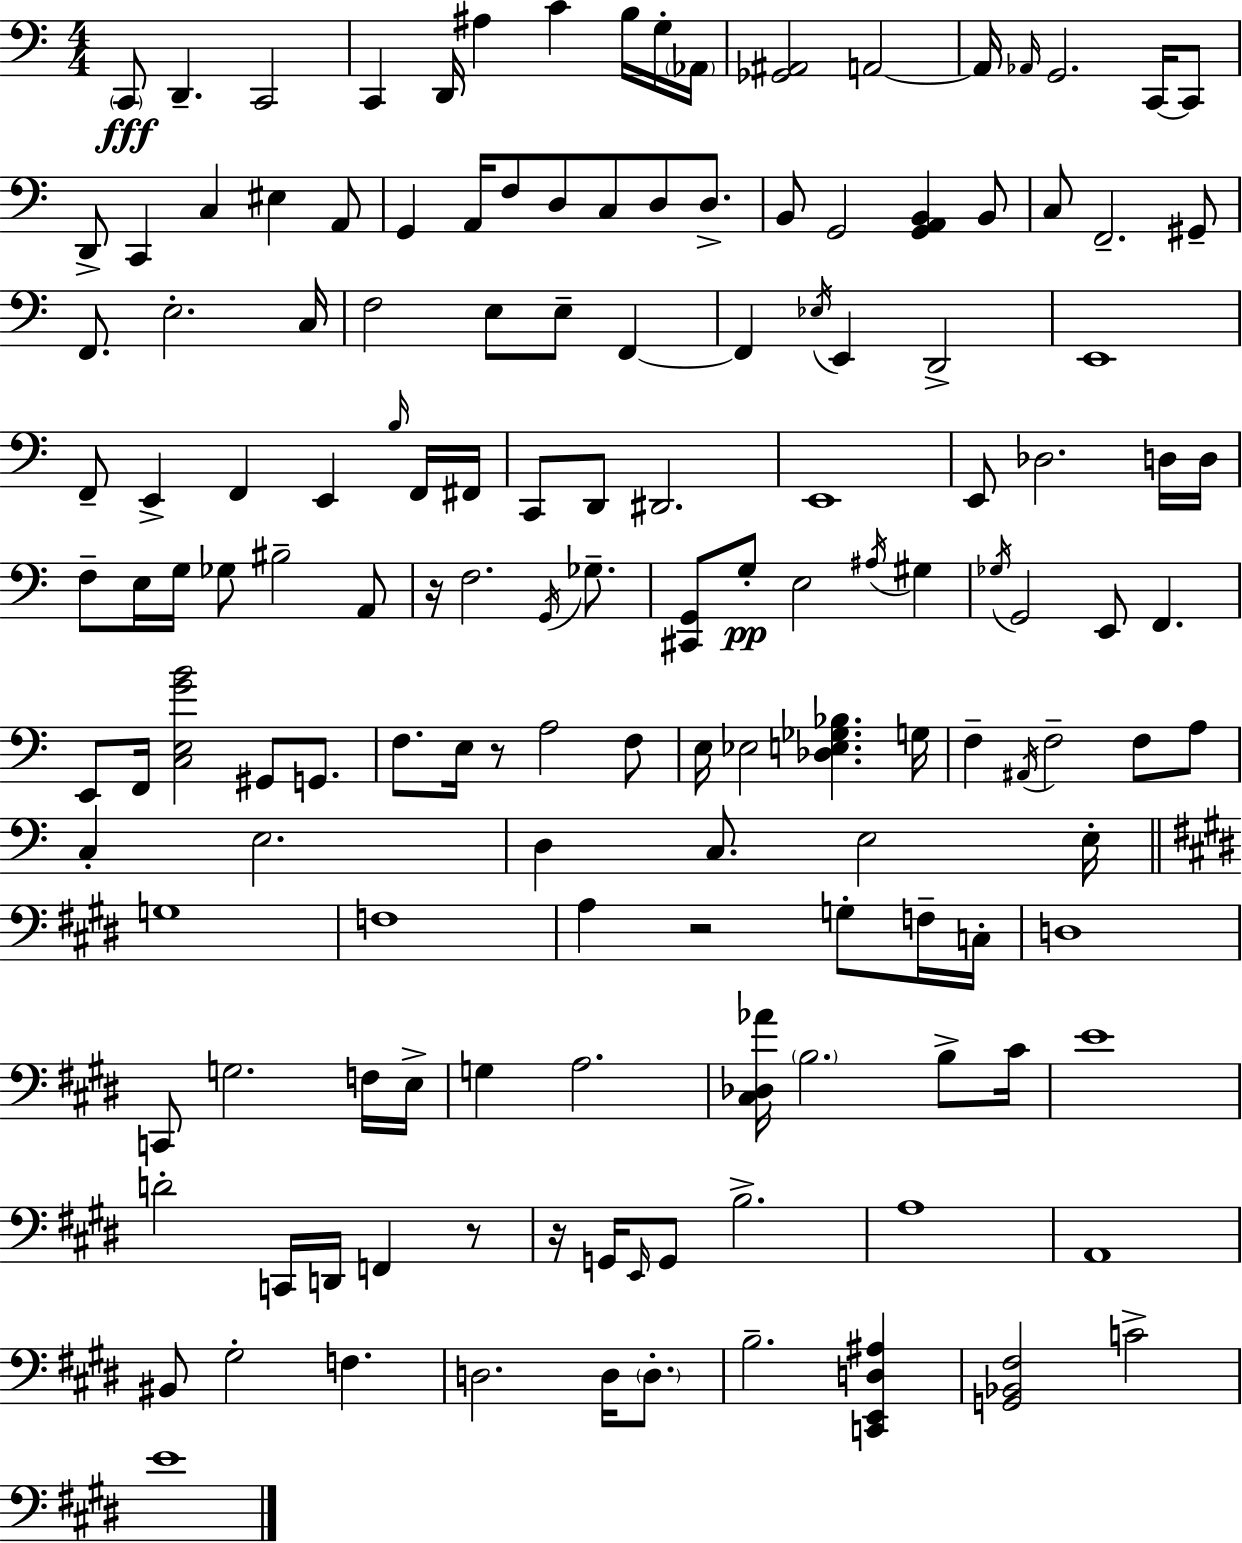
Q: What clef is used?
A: bass